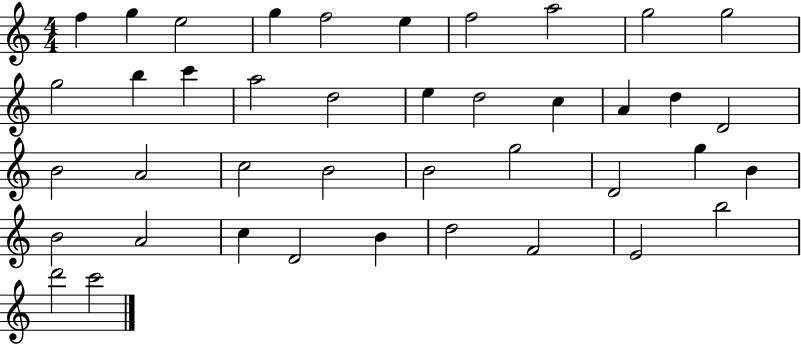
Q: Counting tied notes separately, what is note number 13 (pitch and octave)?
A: C6